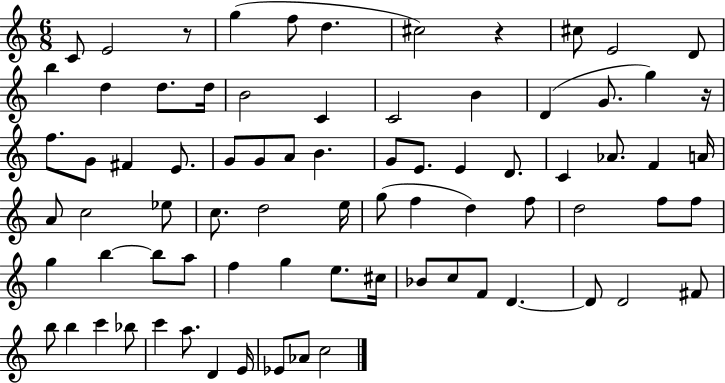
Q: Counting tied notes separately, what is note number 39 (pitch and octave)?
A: Eb5